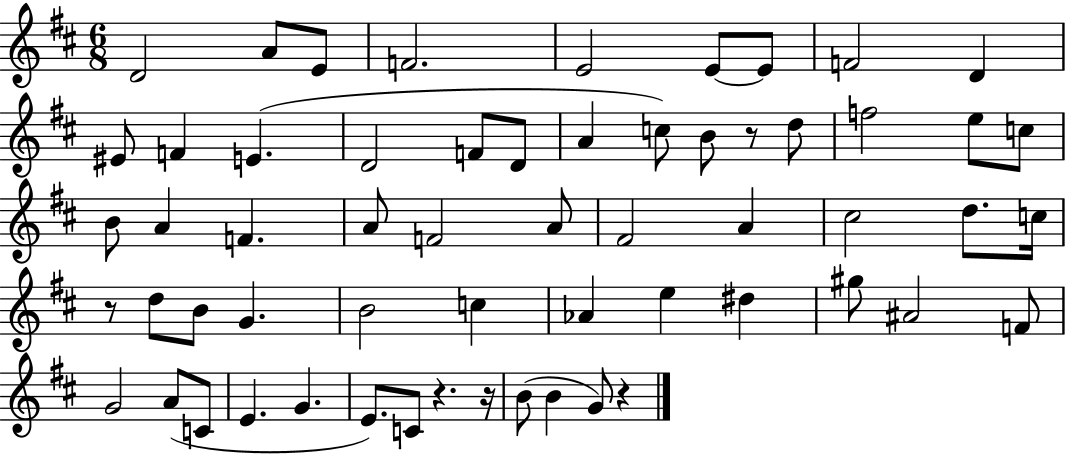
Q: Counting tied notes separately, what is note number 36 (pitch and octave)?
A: G4